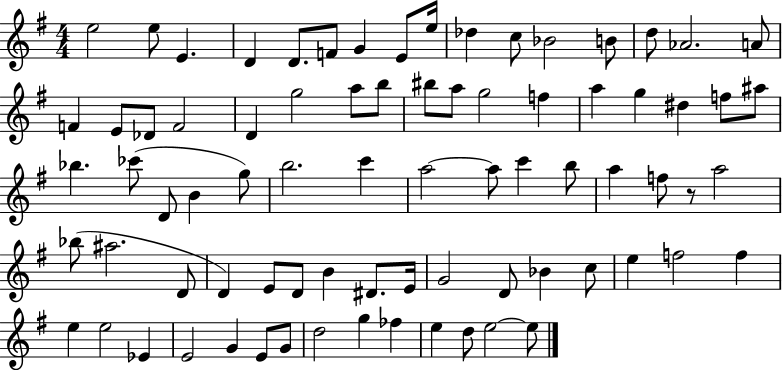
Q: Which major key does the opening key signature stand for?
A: G major